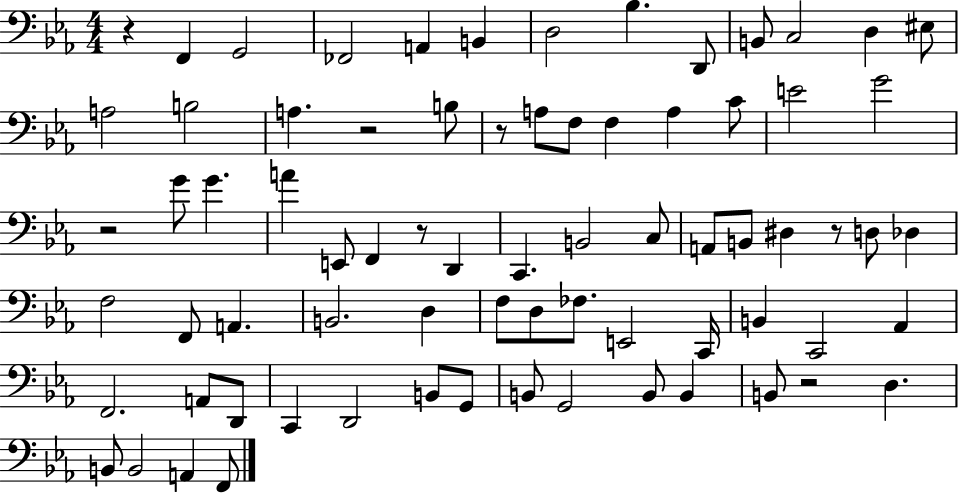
R/q F2/q G2/h Fb2/h A2/q B2/q D3/h Bb3/q. D2/e B2/e C3/h D3/q E#3/e A3/h B3/h A3/q. R/h B3/e R/e A3/e F3/e F3/q A3/q C4/e E4/h G4/h R/h G4/e G4/q. A4/q E2/e F2/q R/e D2/q C2/q. B2/h C3/e A2/e B2/e D#3/q R/e D3/e Db3/q F3/h F2/e A2/q. B2/h. D3/q F3/e D3/e Fb3/e. E2/h C2/s B2/q C2/h Ab2/q F2/h. A2/e D2/e C2/q D2/h B2/e G2/e B2/e G2/h B2/e B2/q B2/e R/h D3/q. B2/e B2/h A2/q F2/e